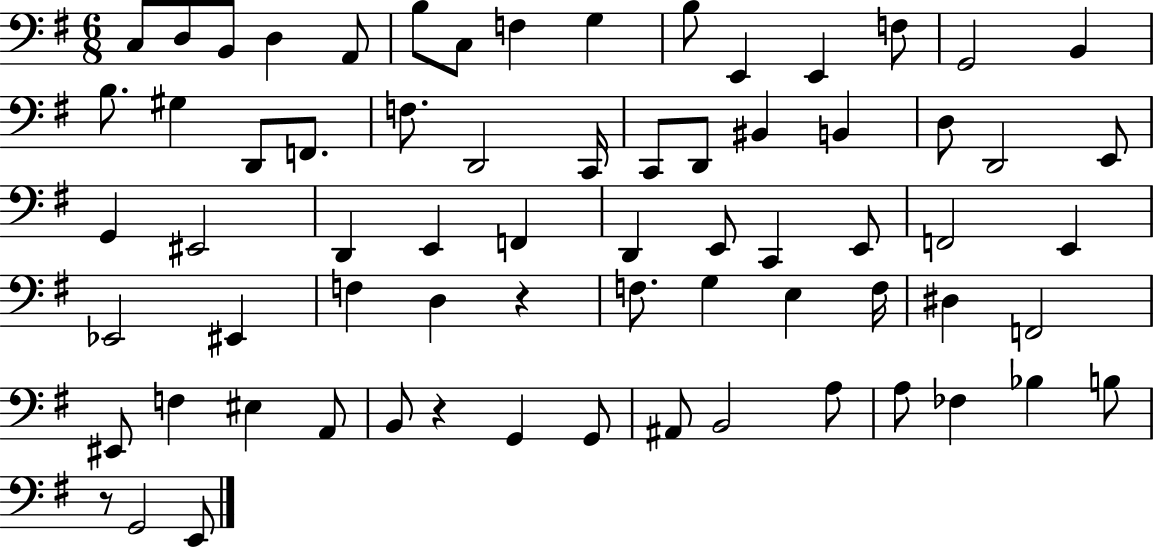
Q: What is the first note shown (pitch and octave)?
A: C3